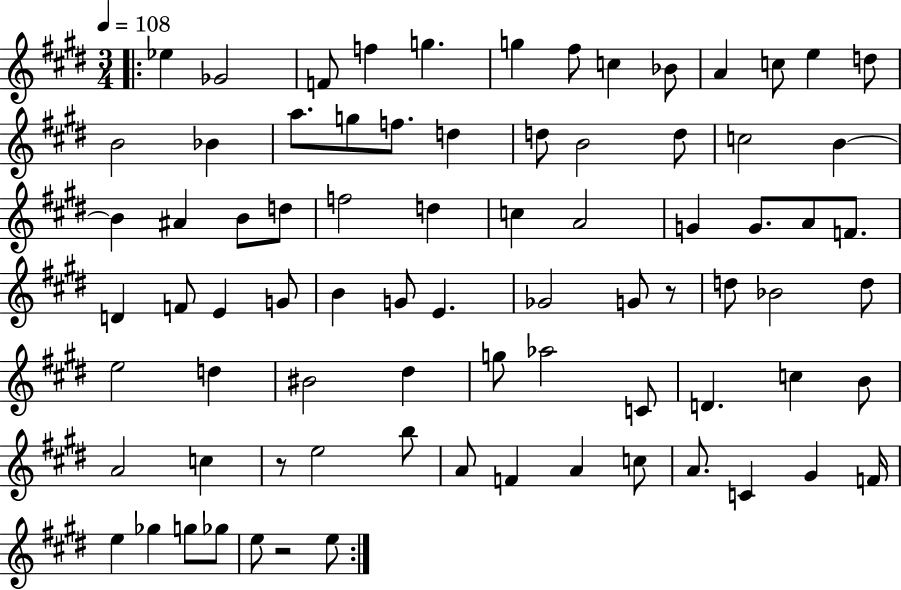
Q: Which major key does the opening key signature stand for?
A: E major